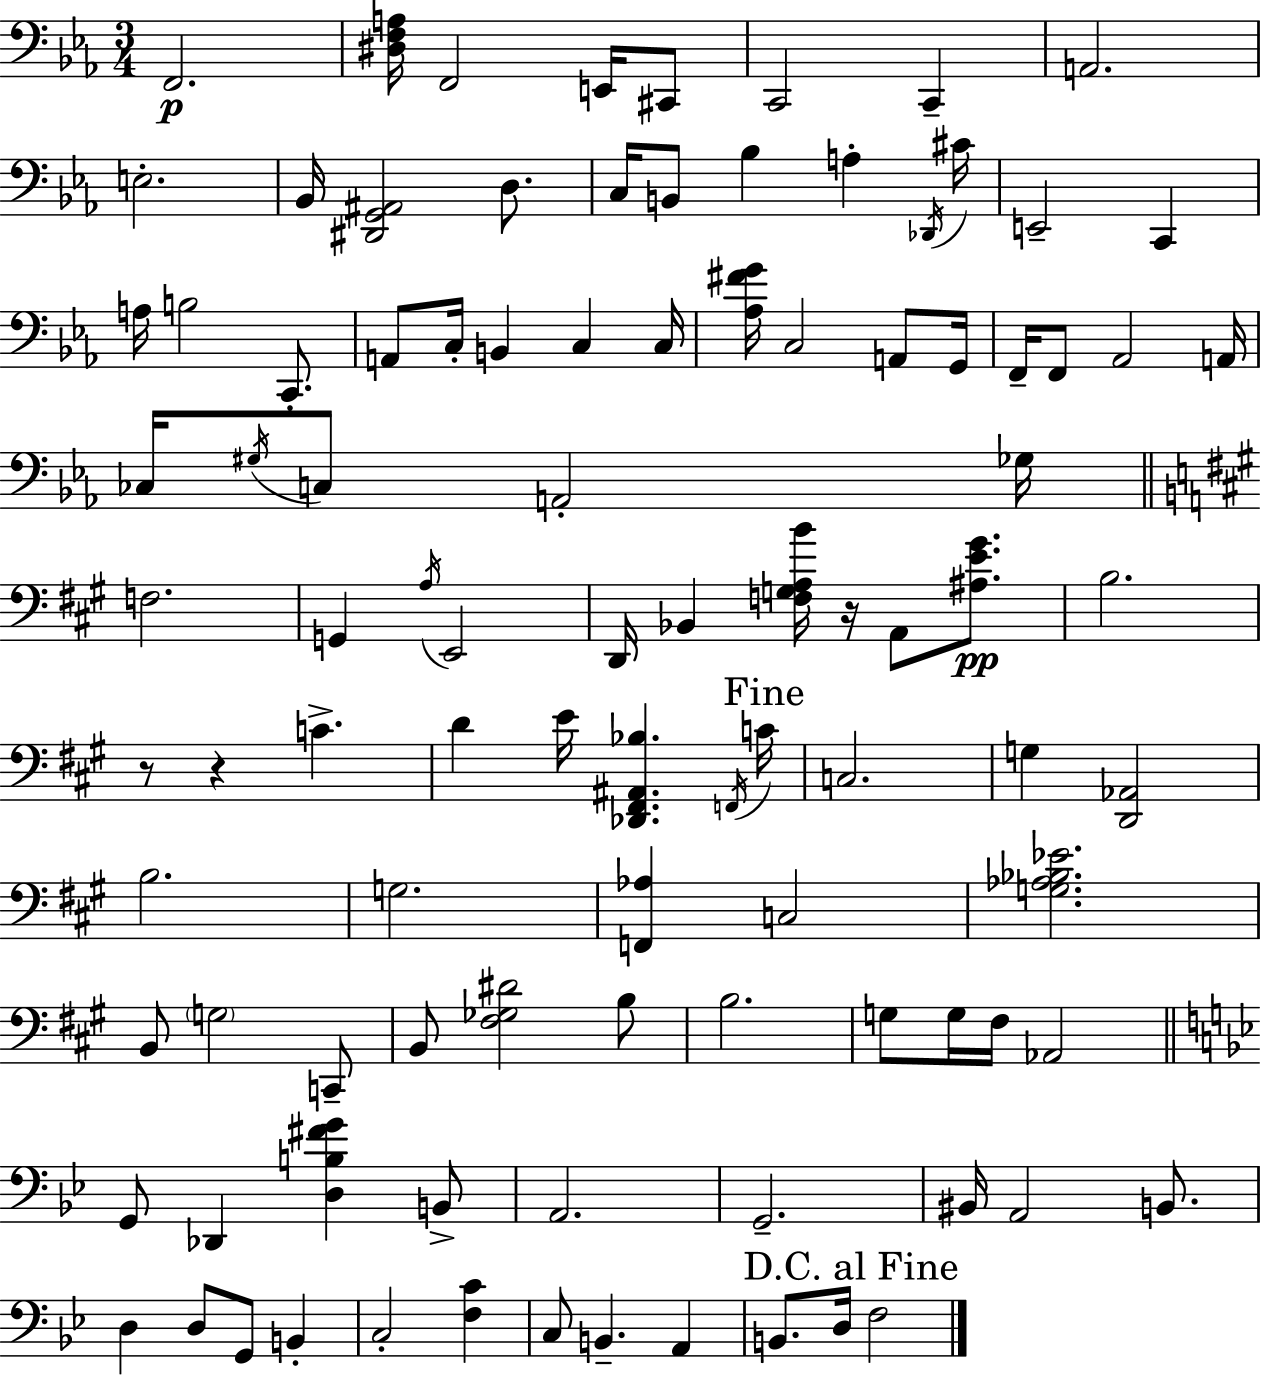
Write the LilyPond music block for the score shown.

{
  \clef bass
  \numericTimeSignature
  \time 3/4
  \key c \minor
  f,2.\p | <dis f a>16 f,2 e,16 cis,8 | c,2 c,4-- | a,2. | \break e2.-. | bes,16 <dis, g, ais,>2 d8. | c16 b,8 bes4 a4-. \acciaccatura { des,16 } cis'16 | e,2-- c,4 | \break a16 b2 c,8.-. | a,8 c16-. b,4 c4 c16 | <aes fis' g'>16 c2 a,8 g,16 | f,16-- f,8 aes,2 a,16 | \break ces16 \acciaccatura { gis16 } c8 a,2-. ges16 | \bar "||" \break \key a \major f2. | g,4 \acciaccatura { a16 } e,2 | d,16 bes,4 <f g a b'>16 r16 a,8 <ais e' gis'>8.\pp | b2. | \break r8 r4 c'4.-> | d'4 e'16 <des, fis, ais, bes>4. \acciaccatura { f,16 } c'16 | \once \override Score.RehearsalMark.break-visibility = #begin-of-line-invisible \once \override Score.RehearsalMark.self-alignment-X = #RIGHT \mark "Fine" c2. | g4 <d, aes,>2 | \break b2. | g2. | <f, aes>4 c2 | <g aes bes ees'>2. | \break b,8 \parenthesize g2 c,8-- | b,8 <fis ges dis'>2 b8 | b2. | g8 g16 fis16 aes,2 | \break \bar "||" \break \key bes \major g,8 des,4 <d b fis' g'>4 b,8-> | a,2. | g,2.-- | bis,16 a,2 b,8. | \break d4 d8 g,8 b,4-. | c2-. <f c'>4 | c8 b,4.-- a,4 | b,8. d16 f2 | \break \once \override Score.RehearsalMark.break-visibility = #begin-of-line-invisible \once \override Score.RehearsalMark.self-alignment-X = #RIGHT \mark "D.C. al Fine" \bar "|."
}